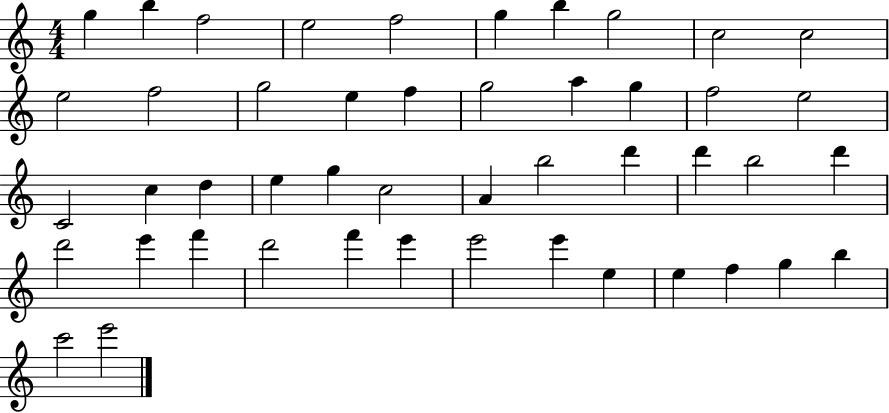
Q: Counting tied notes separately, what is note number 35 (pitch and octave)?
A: F6